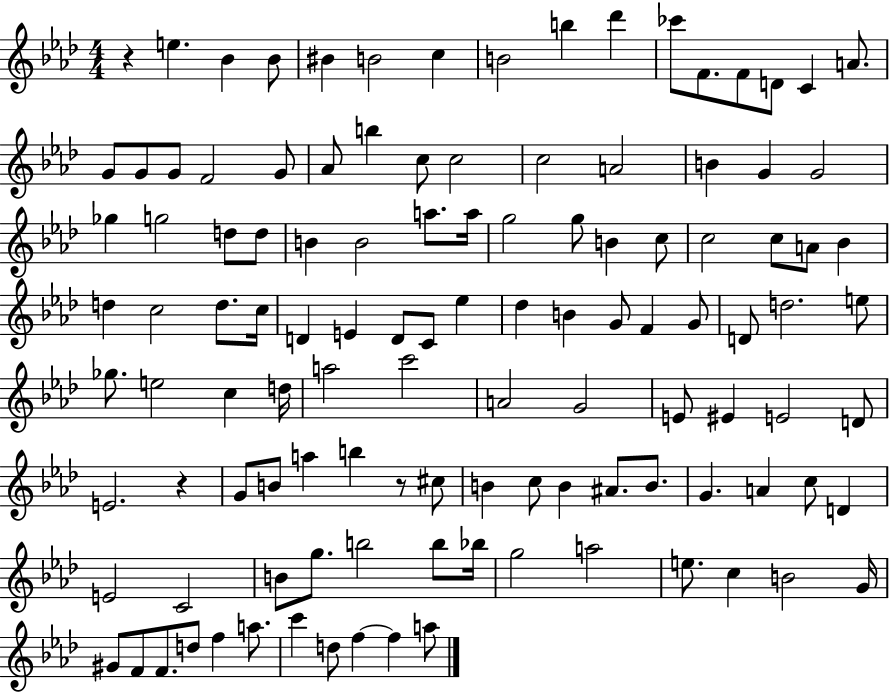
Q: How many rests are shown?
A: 3